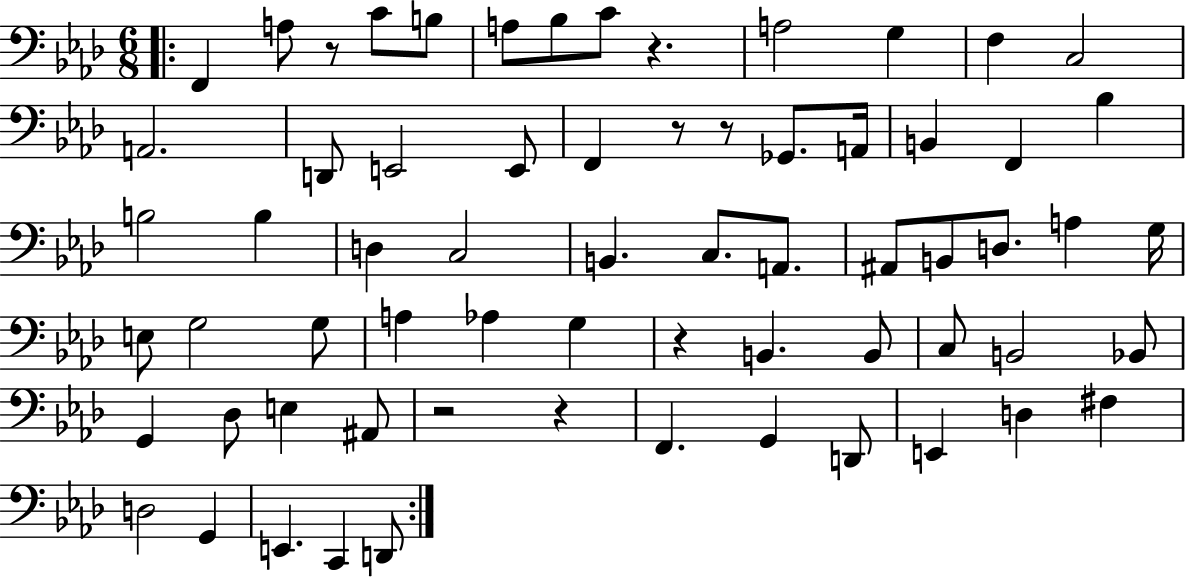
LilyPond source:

{
  \clef bass
  \numericTimeSignature
  \time 6/8
  \key aes \major
  \repeat volta 2 { \bar ".|:" f,4 a8 r8 c'8 b8 | a8 bes8 c'8 r4. | a2 g4 | f4 c2 | \break a,2. | d,8 e,2 e,8 | f,4 r8 r8 ges,8. a,16 | b,4 f,4 bes4 | \break b2 b4 | d4 c2 | b,4. c8. a,8. | ais,8 b,8 d8. a4 g16 | \break e8 g2 g8 | a4 aes4 g4 | r4 b,4. b,8 | c8 b,2 bes,8 | \break g,4 des8 e4 ais,8 | r2 r4 | f,4. g,4 d,8 | e,4 d4 fis4 | \break d2 g,4 | e,4. c,4 d,8 | }
}